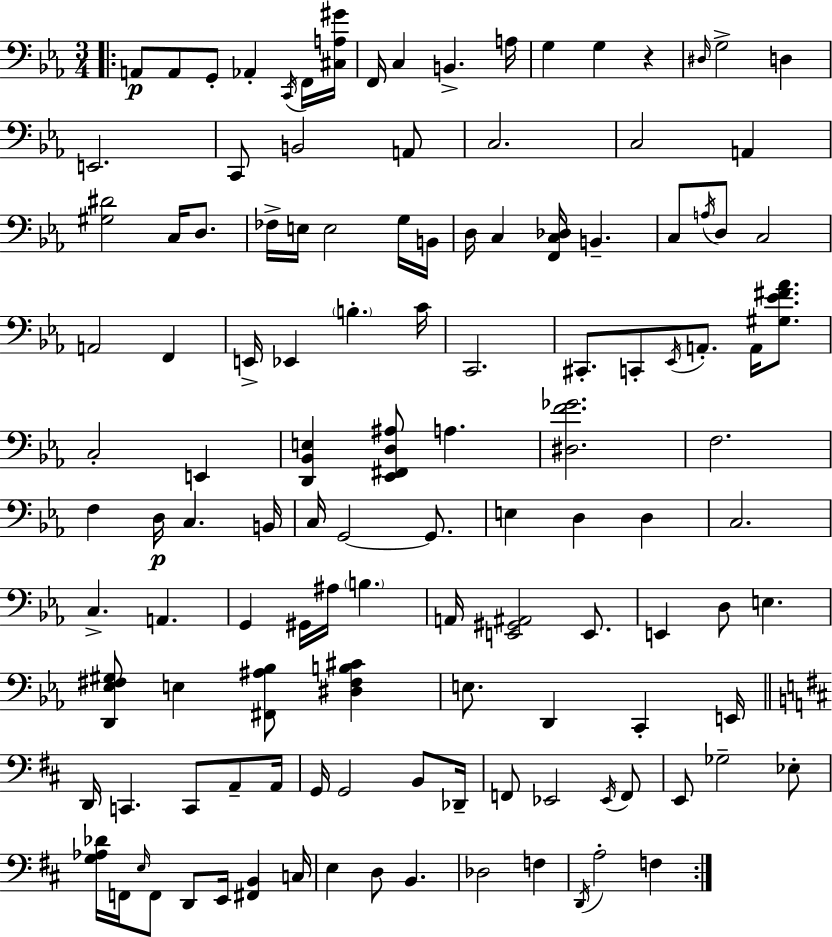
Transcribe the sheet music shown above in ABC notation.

X:1
T:
M:3/4
L:1/8
K:Cm clef=bass
|: !p!=A,, =A,, .G,, ._A,,2 {/C,,/2} F,,/2 [^C,=A,^G]/2 | F,,/2 C,2 !accent!=B,,3 =A,/2 | G,2 G,2 z2 | {^D,/2} !accent!G,4 =D,2 |
=E,,6 | C,, =B,,4 =A,, | C,6 | C,4 =A,,2 |
[^G,^D]4 C,/2 =D,3/2 | !accent!_F,/2 =E,/2 =E,4 G,/2 =B,,/2 | D,/2 C,2 [F,,C,_D,]/2 !tenuto!=B,,3 | C, {/=A,/2} D, C,4 |
=A,,4 F,,2 | !accent!=E,,/2 _E,,2 .=B,3 C/2 | C,,6 | .^C,,3/2 .=C,, {/E,,/2} .=A,,3/2 =A,,/2 [^G,E^F_A]3/2 |
.C,4 =E,,2 | [D,,B,,=E,]2 [_E,,^F,,D,^A,] =A,3 | [^D,F_G]6 | F,6 |
F,2 !p!D,/2 C,3 =B,,/2 | C,/2 G,,4- G,,3/2 | =E,2 D,2 D,2 | C,6 |
!accent!C,3 =A,,3 | G,,2 ^G,,/2 ^A,/2 =B,3 | =A,,/2 [=E,,^G,,^A,,]4 =E,,3/2 | =E,,2 D, =E,3 |
[D,,E,^F,^G,] =E,2 [^F,,^A,B,] [^D,^F,=B,^C]2 | =E,3/2 D,,2 .C,,2 =E,,/2 ||
K:Bm clef=bass
D,,/2 =C,,3 =C,, !tenuto!A,, A,,/2 | G,,/2 G,,4 B,, !tenuto!_D,,/2 | =F,, _E,,4 {/_E,,/2} =F,, | E,, !tenuto!_G,4 ._E, |
[G,_A,_D]/2 =F,,/2 {E,/2} =F,, =D,, E,,/2 [^F,,B,,]2 =C,/2 | E,2 D, B,,3 | _D,4 =F,2 | {/D,,/2} .A,4 =F,2 :|